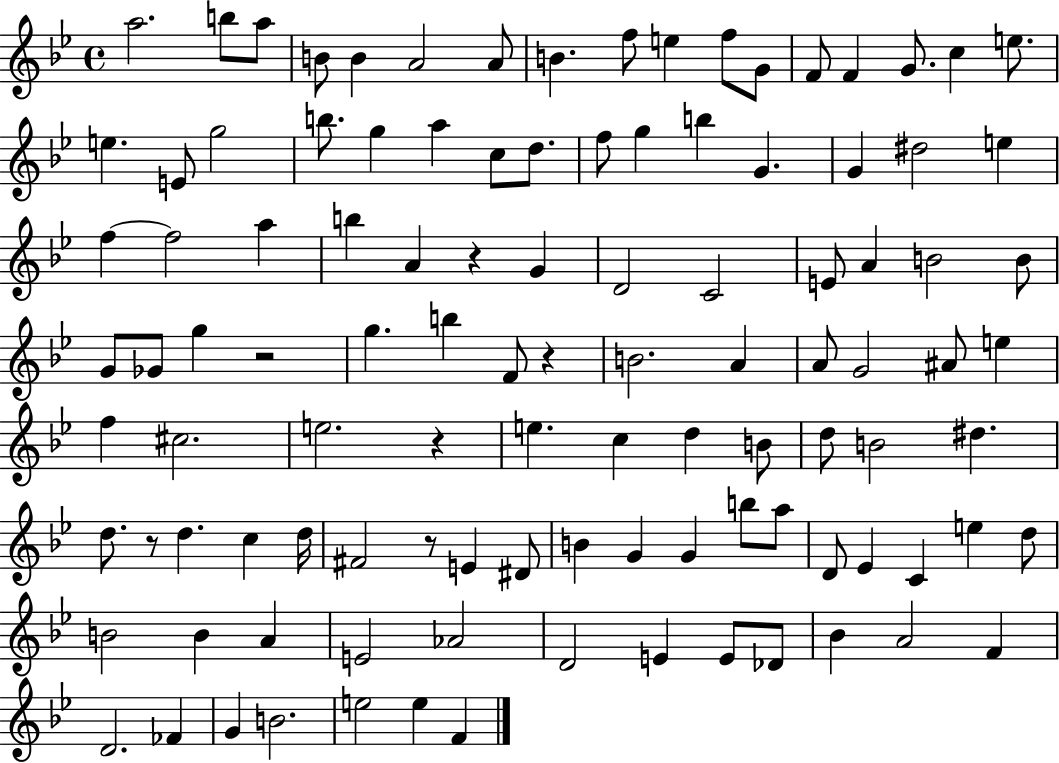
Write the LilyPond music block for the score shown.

{
  \clef treble
  \time 4/4
  \defaultTimeSignature
  \key bes \major
  a''2. b''8 a''8 | b'8 b'4 a'2 a'8 | b'4. f''8 e''4 f''8 g'8 | f'8 f'4 g'8. c''4 e''8. | \break e''4. e'8 g''2 | b''8. g''4 a''4 c''8 d''8. | f''8 g''4 b''4 g'4. | g'4 dis''2 e''4 | \break f''4~ f''2 a''4 | b''4 a'4 r4 g'4 | d'2 c'2 | e'8 a'4 b'2 b'8 | \break g'8 ges'8 g''4 r2 | g''4. b''4 f'8 r4 | b'2. a'4 | a'8 g'2 ais'8 e''4 | \break f''4 cis''2. | e''2. r4 | e''4. c''4 d''4 b'8 | d''8 b'2 dis''4. | \break d''8. r8 d''4. c''4 d''16 | fis'2 r8 e'4 dis'8 | b'4 g'4 g'4 b''8 a''8 | d'8 ees'4 c'4 e''4 d''8 | \break b'2 b'4 a'4 | e'2 aes'2 | d'2 e'4 e'8 des'8 | bes'4 a'2 f'4 | \break d'2. fes'4 | g'4 b'2. | e''2 e''4 f'4 | \bar "|."
}